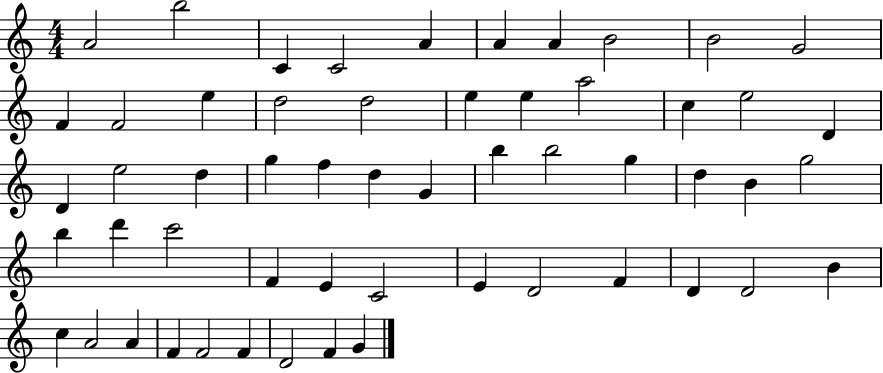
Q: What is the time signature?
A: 4/4